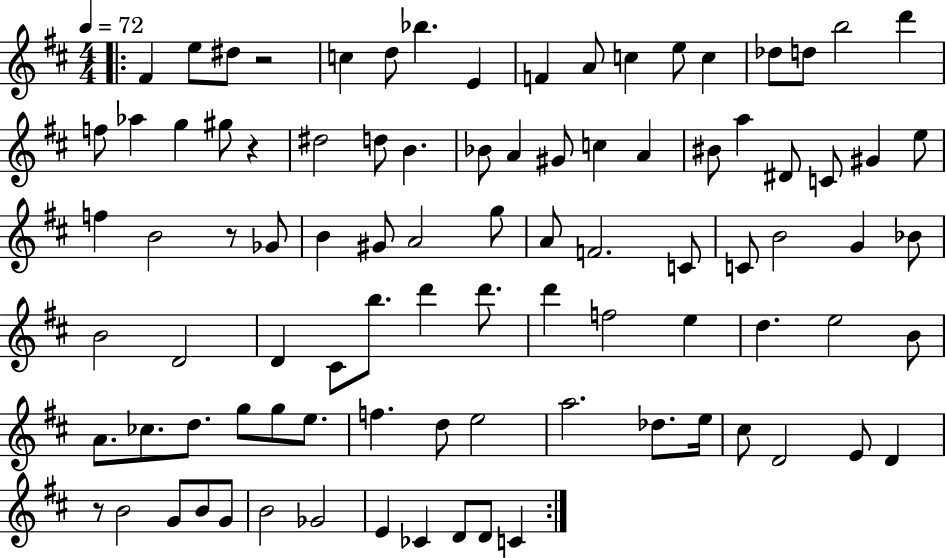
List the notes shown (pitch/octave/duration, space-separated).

F#4/q E5/e D#5/e R/h C5/q D5/e Bb5/q. E4/q F4/q A4/e C5/q E5/e C5/q Db5/e D5/e B5/h D6/q F5/e Ab5/q G5/q G#5/e R/q D#5/h D5/e B4/q. Bb4/e A4/q G#4/e C5/q A4/q B#4/e A5/q D#4/e C4/e G#4/q E5/e F5/q B4/h R/e Gb4/e B4/q G#4/e A4/h G5/e A4/e F4/h. C4/e C4/e B4/h G4/q Bb4/e B4/h D4/h D4/q C#4/e B5/e. D6/q D6/e. D6/q F5/h E5/q D5/q. E5/h B4/e A4/e. Cb5/e. D5/e. G5/e G5/e E5/e. F5/q. D5/e E5/h A5/h. Db5/e. E5/s C#5/e D4/h E4/e D4/q R/e B4/h G4/e B4/e G4/e B4/h Gb4/h E4/q Cb4/q D4/e D4/e C4/q